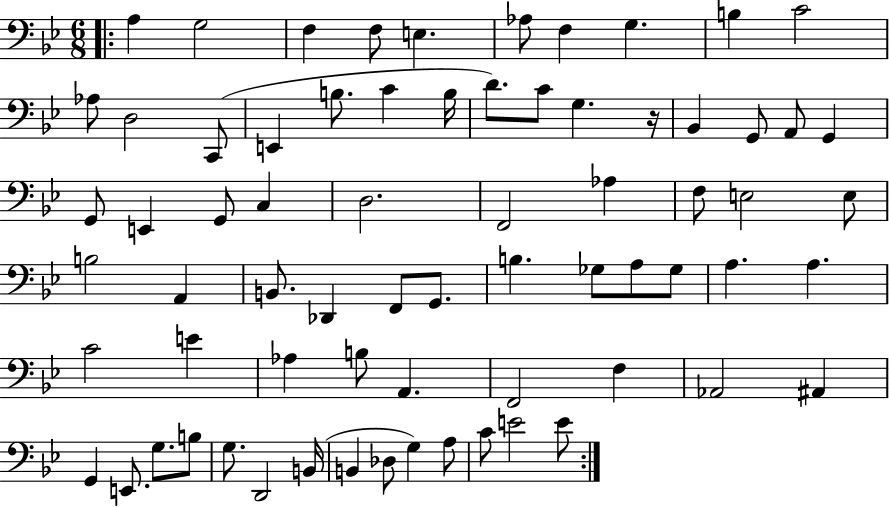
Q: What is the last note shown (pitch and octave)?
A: E4